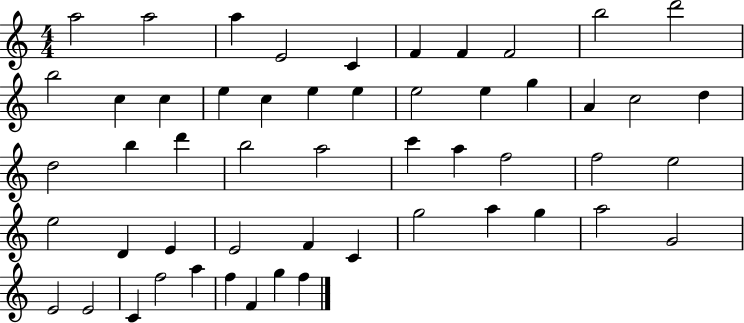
A5/h A5/h A5/q E4/h C4/q F4/q F4/q F4/h B5/h D6/h B5/h C5/q C5/q E5/q C5/q E5/q E5/q E5/h E5/q G5/q A4/q C5/h D5/q D5/h B5/q D6/q B5/h A5/h C6/q A5/q F5/h F5/h E5/h E5/h D4/q E4/q E4/h F4/q C4/q G5/h A5/q G5/q A5/h G4/h E4/h E4/h C4/q F5/h A5/q F5/q F4/q G5/q F5/q